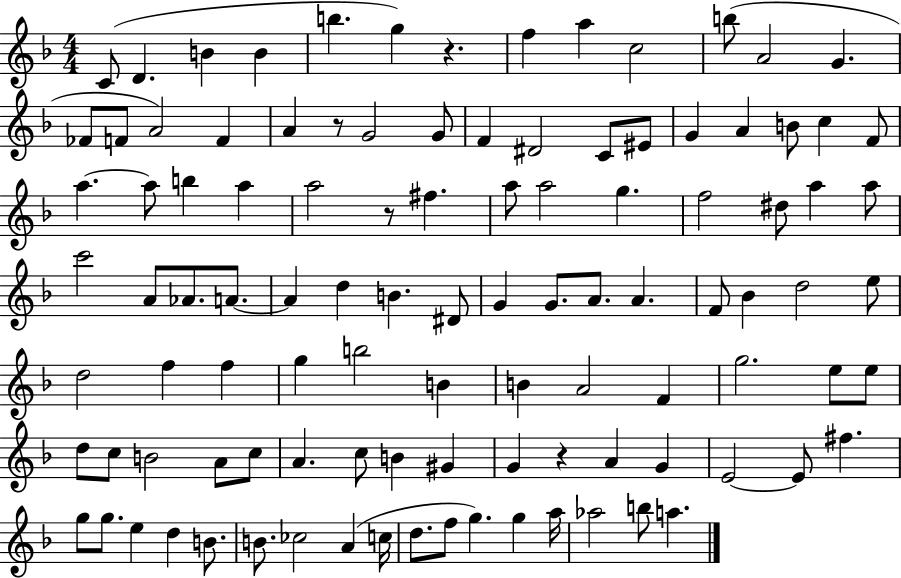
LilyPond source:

{
  \clef treble
  \numericTimeSignature
  \time 4/4
  \key f \major
  c'8( d'4. b'4 b'4 | b''4. g''4) r4. | f''4 a''4 c''2 | b''8( a'2 g'4. | \break fes'8 f'8 a'2) f'4 | a'4 r8 g'2 g'8 | f'4 dis'2 c'8 eis'8 | g'4 a'4 b'8 c''4 f'8 | \break a''4.~ a''8 b''4 a''4 | a''2 r8 fis''4. | a''8 a''2 g''4. | f''2 dis''8 a''4 a''8 | \break c'''2 a'8 aes'8. a'8.~ | a'4 d''4 b'4. dis'8 | g'4 g'8. a'8. a'4. | f'8 bes'4 d''2 e''8 | \break d''2 f''4 f''4 | g''4 b''2 b'4 | b'4 a'2 f'4 | g''2. e''8 e''8 | \break d''8 c''8 b'2 a'8 c''8 | a'4. c''8 b'4 gis'4 | g'4 r4 a'4 g'4 | e'2~ e'8 fis''4. | \break g''8 g''8. e''4 d''4 b'8. | b'8. ces''2 a'4( c''16 | d''8. f''8 g''4.) g''4 a''16 | aes''2 b''8 a''4. | \break \bar "|."
}